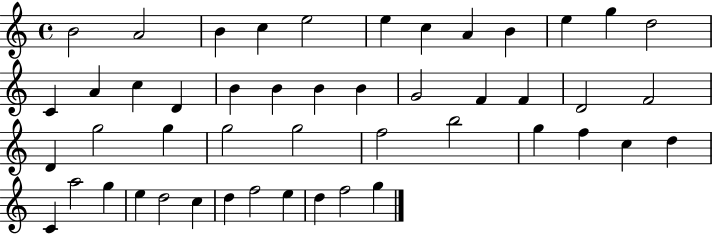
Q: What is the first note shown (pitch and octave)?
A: B4